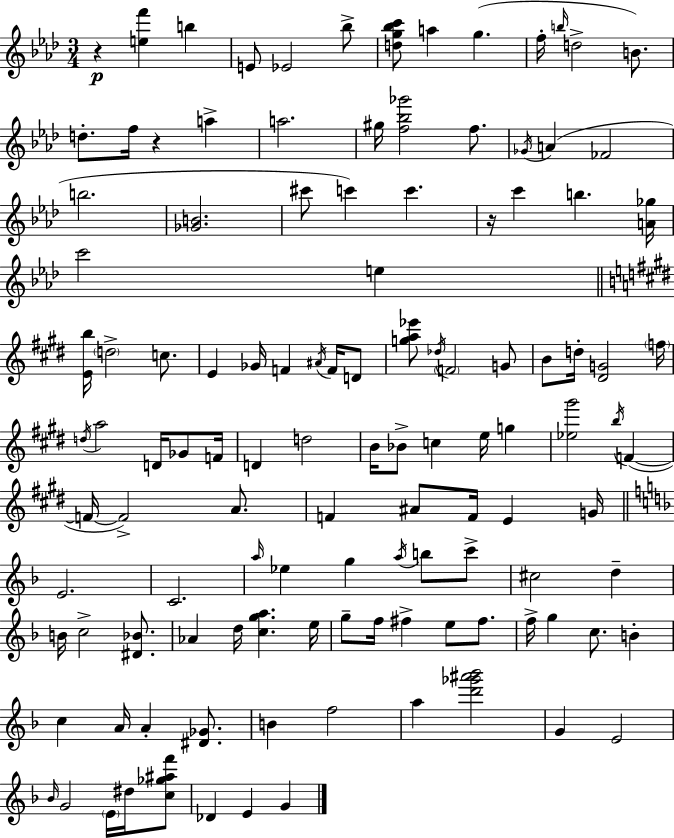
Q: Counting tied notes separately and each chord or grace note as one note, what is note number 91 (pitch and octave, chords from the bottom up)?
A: F5